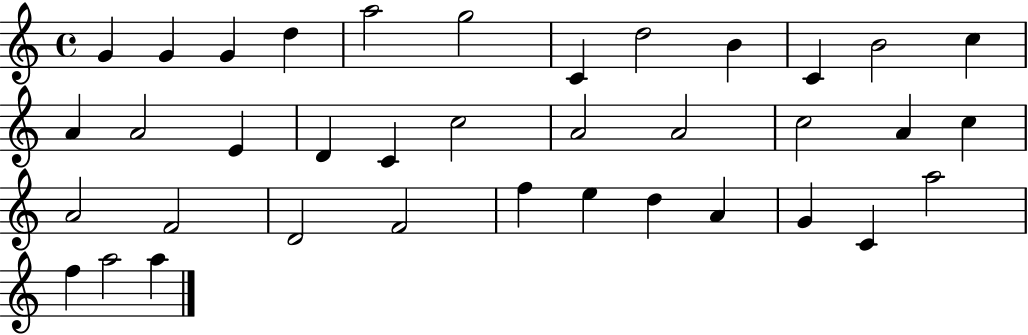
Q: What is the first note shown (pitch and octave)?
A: G4